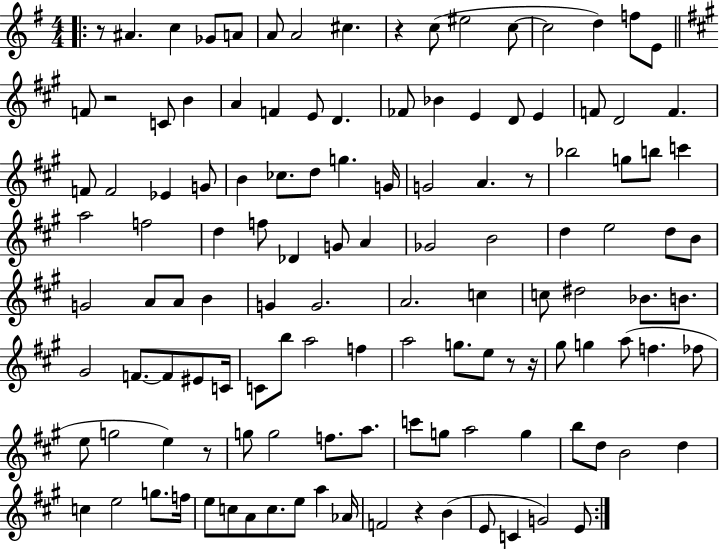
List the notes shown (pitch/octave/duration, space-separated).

R/e A#4/q. C5/q Gb4/e A4/e A4/e A4/h C#5/q. R/q C5/e E#5/h C5/e C5/h D5/q F5/e E4/e F4/e R/h C4/e B4/q A4/q F4/q E4/e D4/q. Fb4/e Bb4/q E4/q D4/e E4/q F4/e D4/h F4/q. F4/e F4/h Eb4/q G4/e B4/q Cb5/e. D5/e G5/q. G4/s G4/h A4/q. R/e Bb5/h G5/e B5/e C6/q A5/h F5/h D5/q F5/e Db4/q G4/e A4/q Gb4/h B4/h D5/q E5/h D5/e B4/e G4/h A4/e A4/e B4/q G4/q G4/h. A4/h. C5/q C5/e D#5/h Bb4/e. B4/e. G#4/h F4/e. F4/e E#4/e C4/s C4/e B5/e A5/h F5/q A5/h G5/e. E5/e R/e R/s G#5/e G5/q A5/e F5/q. Fb5/e E5/e G5/h E5/q R/e G5/e G5/h F5/e. A5/e. C6/e G5/e A5/h G5/q B5/e D5/e B4/h D5/q C5/q E5/h G5/e. F5/s E5/e C5/e A4/e C5/e. E5/e A5/q Ab4/s F4/h R/q B4/q E4/e C4/q G4/h E4/e